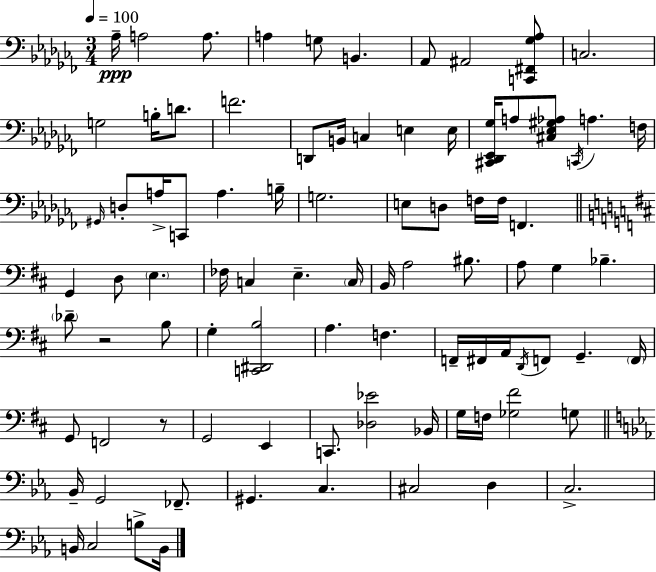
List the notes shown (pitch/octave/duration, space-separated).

Ab3/s A3/h A3/e. A3/q G3/e B2/q. Ab2/e A#2/h [C2,F#2,Gb3,Ab3]/e C3/h. G3/h B3/s D4/e. F4/h. D2/e B2/s C3/q E3/q E3/s [C#2,Db2,Eb2,Gb3]/s A3/e [C#3,Eb3,G#3,Ab3]/e {C2/s} A3/q. F3/s {G#2/s} D3/e A3/s C2/e A3/q. B3/s G3/h. E3/e D3/e F3/s F3/s F2/q. G2/q D3/e E3/q. Fb3/s C3/q E3/q. C3/s B2/s A3/h B#3/e. A3/e G3/q Bb3/q. Db4/e R/h B3/e G3/q [C2,D#2,B3]/h A3/q. F3/q. F2/s F#2/s A2/s {D2/s} F2/e G2/q. F2/s G2/e F2/h R/e G2/h E2/q C2/e. [Db3,Eb4]/h Bb2/s G3/s F3/s [Gb3,F#4]/h G3/e Bb2/s G2/h Fb2/e. G#2/q. C3/q. C#3/h D3/q C3/h. B2/s C3/h B3/e B2/s